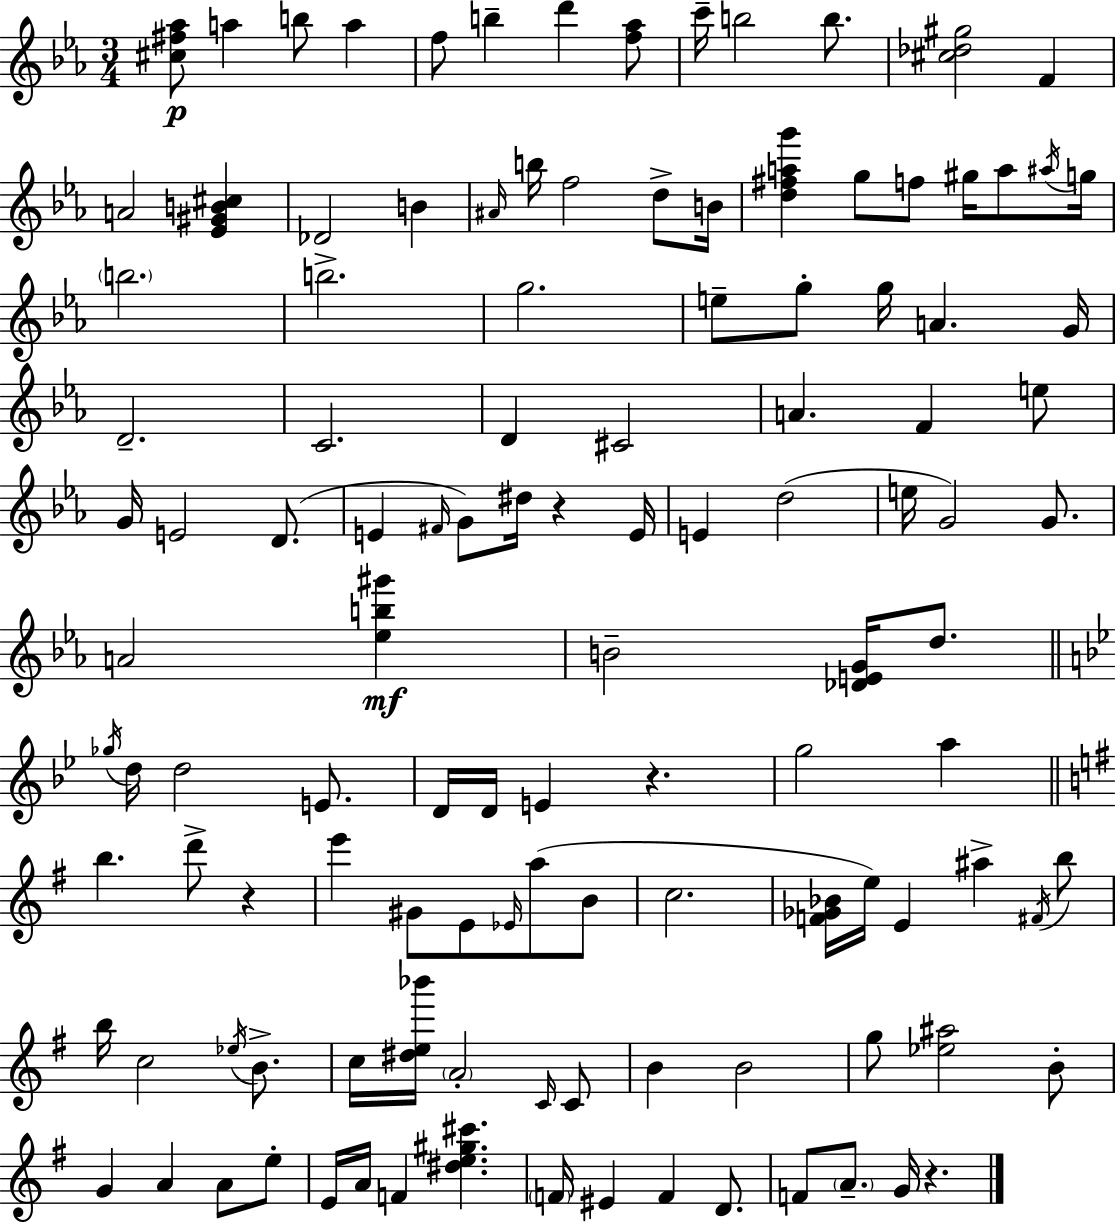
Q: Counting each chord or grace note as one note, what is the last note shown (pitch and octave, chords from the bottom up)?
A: G4